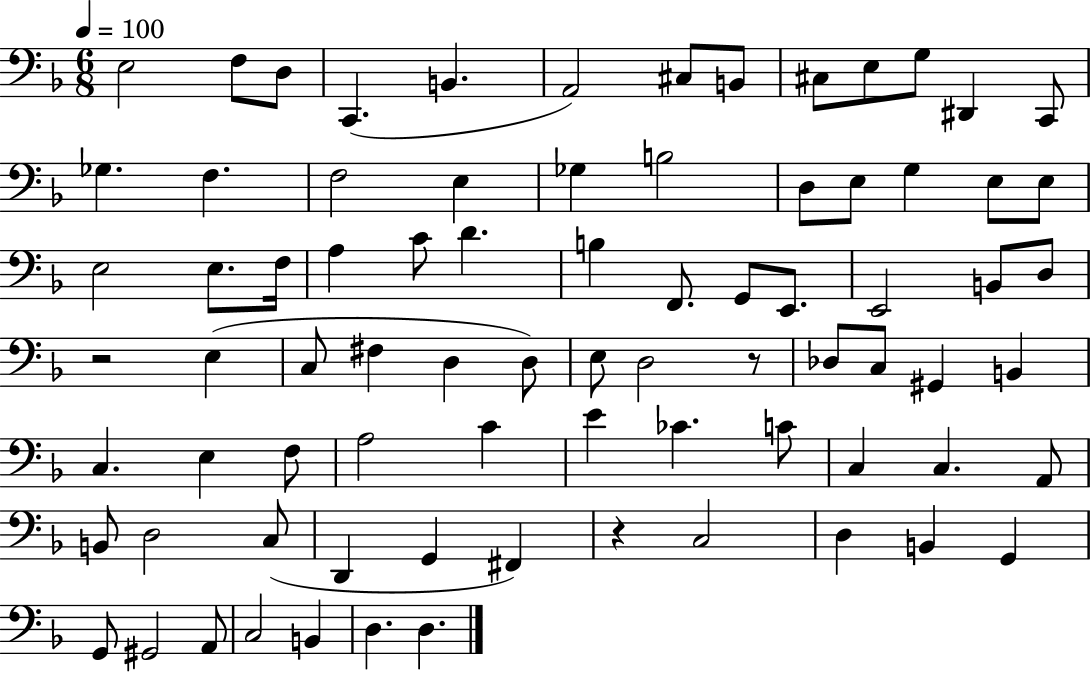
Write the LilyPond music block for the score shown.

{
  \clef bass
  \numericTimeSignature
  \time 6/8
  \key f \major
  \tempo 4 = 100
  e2 f8 d8 | c,4.( b,4. | a,2) cis8 b,8 | cis8 e8 g8 dis,4 c,8 | \break ges4. f4. | f2 e4 | ges4 b2 | d8 e8 g4 e8 e8 | \break e2 e8. f16 | a4 c'8 d'4. | b4 f,8. g,8 e,8. | e,2 b,8 d8 | \break r2 e4( | c8 fis4 d4 d8) | e8 d2 r8 | des8 c8 gis,4 b,4 | \break c4. e4 f8 | a2 c'4 | e'4 ces'4. c'8 | c4 c4. a,8 | \break b,8 d2 c8( | d,4 g,4 fis,4) | r4 c2 | d4 b,4 g,4 | \break g,8 gis,2 a,8 | c2 b,4 | d4. d4. | \bar "|."
}